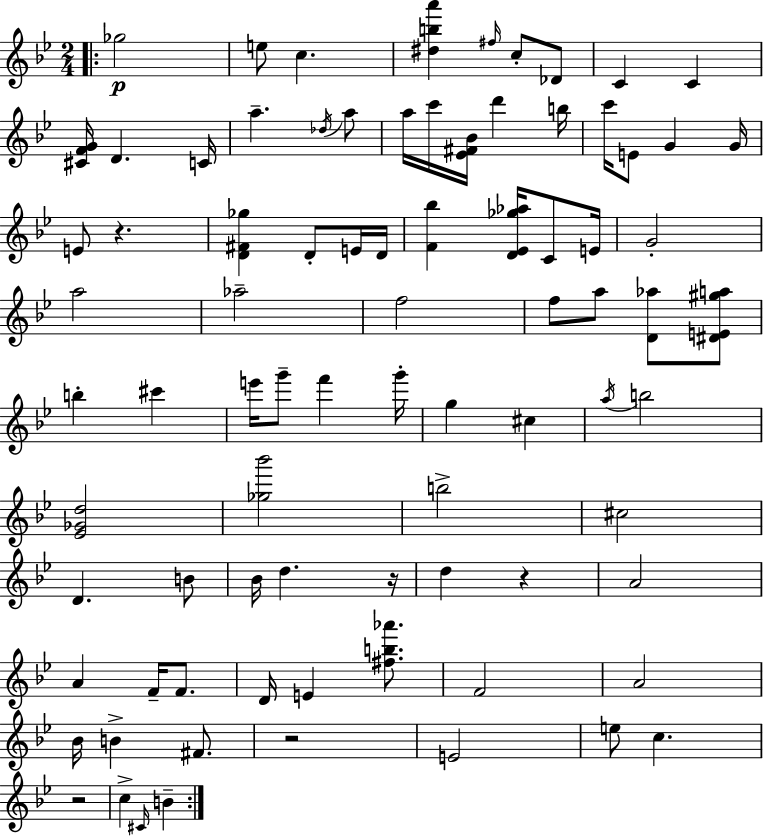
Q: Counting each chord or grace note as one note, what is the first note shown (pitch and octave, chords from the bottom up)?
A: Gb5